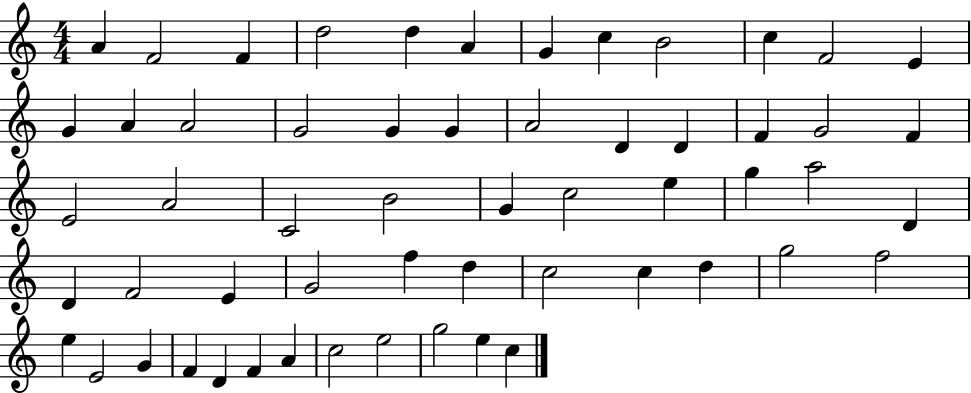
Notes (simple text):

A4/q F4/h F4/q D5/h D5/q A4/q G4/q C5/q B4/h C5/q F4/h E4/q G4/q A4/q A4/h G4/h G4/q G4/q A4/h D4/q D4/q F4/q G4/h F4/q E4/h A4/h C4/h B4/h G4/q C5/h E5/q G5/q A5/h D4/q D4/q F4/h E4/q G4/h F5/q D5/q C5/h C5/q D5/q G5/h F5/h E5/q E4/h G4/q F4/q D4/q F4/q A4/q C5/h E5/h G5/h E5/q C5/q